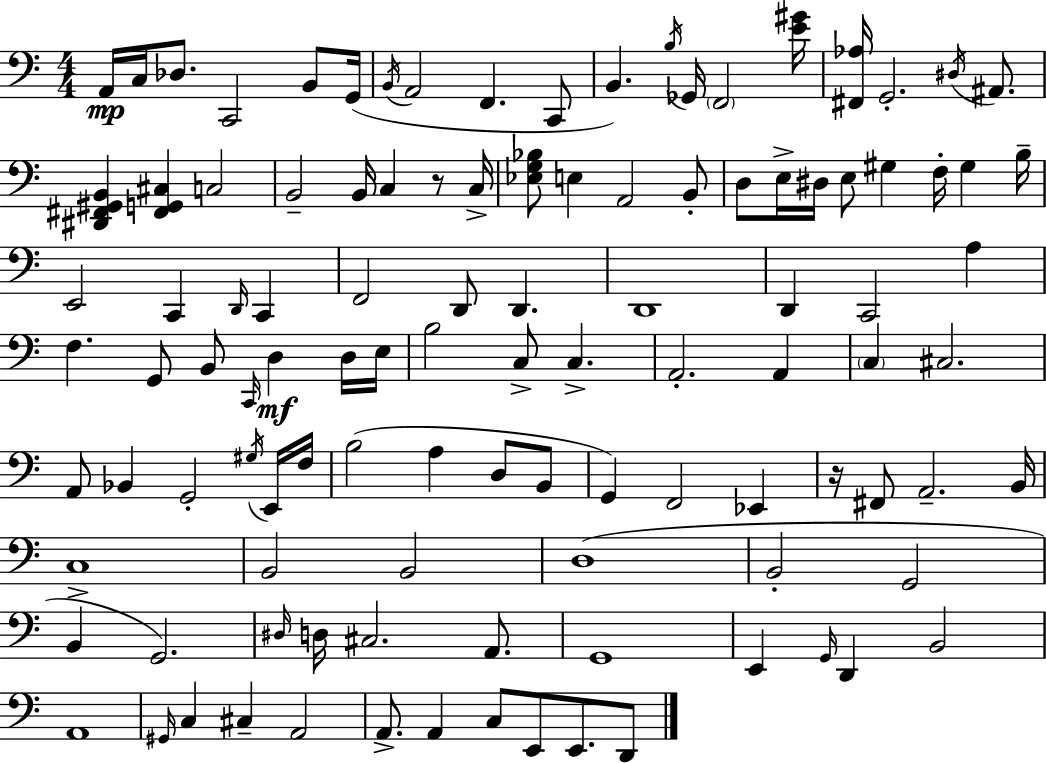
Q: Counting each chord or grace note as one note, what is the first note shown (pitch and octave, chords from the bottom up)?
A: A2